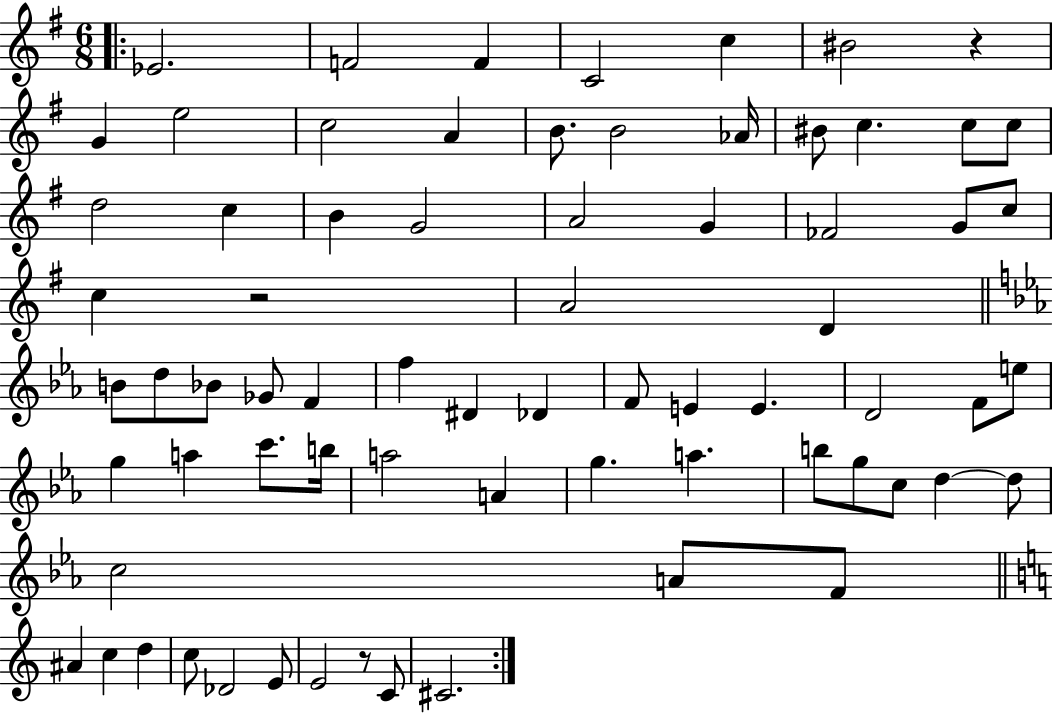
X:1
T:
M:6/8
L:1/8
K:G
|: _E6 | =F4 =F2 | C4 c2 | ^B4 z2 |
G2 e4 | c4 A2 | B3/2 B4 _A/2 | ^B c3 c c |
d4 c2 | B2 G4 | A4 G2 | _F4 G c |
c2 z4 | A4 D2 ||
K:Cm
=B d _B _G F2 | f2 ^D2 _D2 | F =E2 =E3 | D4 F =e |
g2 =a2 c'3/2 =b/2 | =a4 =A2 | g3 =a3 | =b g c d2- d |
c4 =A F ||
K:C
^A2 c2 d2 | c _D4 E | E4 z C | ^C6 :|